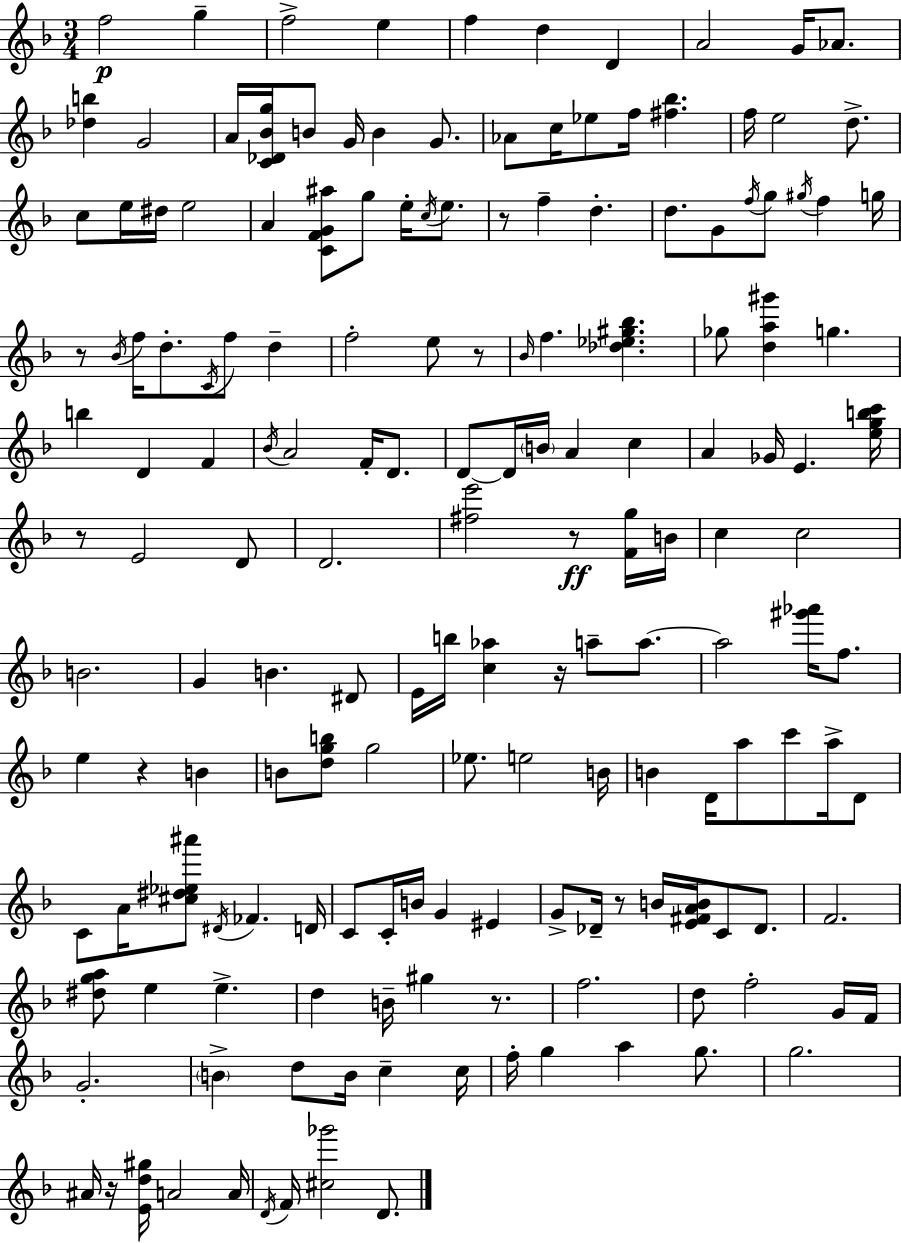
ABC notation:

X:1
T:
M:3/4
L:1/8
K:F
!p!f4 !tenuto!g2 | !accent!f4 e2 | f2 d2 D2 | A4 G/2 _A3/2 |
[_d=b]2 G4 | A/2 [C_DBg]/2 =B G/2 =B2 G3/2 | _A c/2 _e f/2 [^fb]3 | f/2 e4 !accent!d3/2 |
c e/2 ^d/2 e4 | A2 [CFG^a] g .e/2 {/c/2} e3/2 | z !tenuto!f2 .d3 | d3/2 G {/f/2} g {/^g/2} f2 =g/2 |
z {/B/2} f/2 .d3/2 {/C/2} f !tenuto!d2 | .f4 e z | {B/2} f3 [_d_e^gb]3 | _g [da^g']2 =g3 |
=b2 D2 F2 | {/B/2} A4 .F/2 D3/2 | D- D/2 =B/2 A2 c2 | A2 _G/2 E3 [e=g=bc']/2 |
z E4 D | D6 | [^fe']4 !ff!z [=Fg]/2 =B/2 | c2 c4 |
=B6 | G2 =B3 ^D | E/2 =b/2 [c_a]2 z/2 !tenuto!=a =a3/2- | a4 [^g'_a']/2 f3/2 |
e2 z2 =B2 | =B [dg=b] g4 | _e3/2 =e4 =B/2 | =B2 D/2 a c' !accent!a/2 D |
C A/2 [^c^d_e^a'] {/^D/2} _F3 =D/2 | C .C/2 =B/2 G2 ^E2 | !accent!G !tenuto!_D/2 z =B/2 [E^FA=B]/2 C _D3/2 | F6 |
[^dga] e2 !accent!e3 | d2 !tenuto!=B/2 ^g2 z3/2 | f6 | d .f4 G/2 F/2 |
.G6 | !accent!=B2 d =B/2 !tenuto!c2 c/2 | .f/2 g2 a2 g3/2 | g6 |
^A/2 z/2 [Ed^g]/2 =A4 =A/2 | {/D/2} F/2 [^c_g']4 D3/2 |]